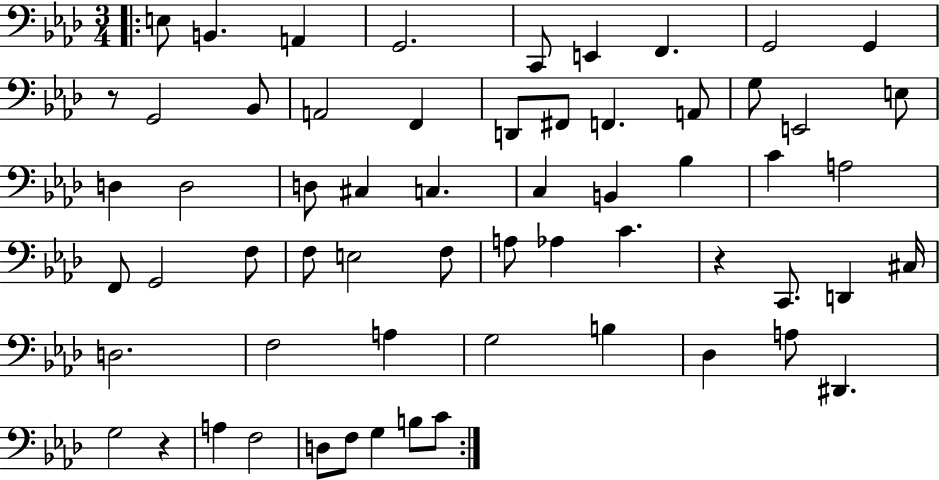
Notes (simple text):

E3/e B2/q. A2/q G2/h. C2/e E2/q F2/q. G2/h G2/q R/e G2/h Bb2/e A2/h F2/q D2/e F#2/e F2/q. A2/e G3/e E2/h E3/e D3/q D3/h D3/e C#3/q C3/q. C3/q B2/q Bb3/q C4/q A3/h F2/e G2/h F3/e F3/e E3/h F3/e A3/e Ab3/q C4/q. R/q C2/e. D2/q C#3/s D3/h. F3/h A3/q G3/h B3/q Db3/q A3/e D#2/q. G3/h R/q A3/q F3/h D3/e F3/e G3/q B3/e C4/e